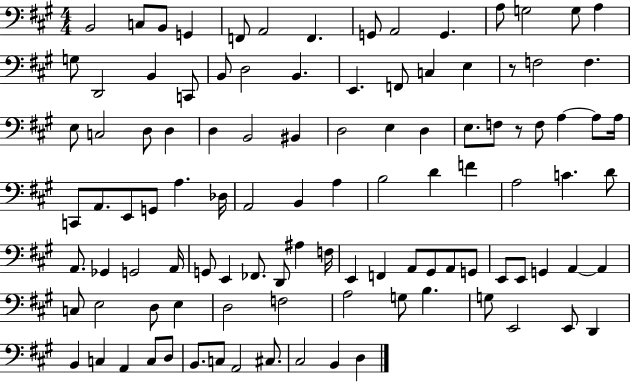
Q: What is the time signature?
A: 4/4